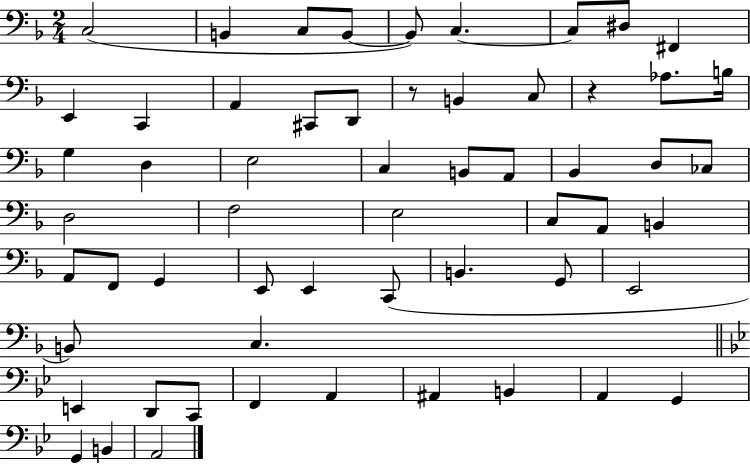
X:1
T:
M:2/4
L:1/8
K:F clef=bass
(C,4 | =B,,2 C, =B,,- | =B,,) C,3- | C, ^D, ^F,,2 |
E,,2 C,,2 | A,,2 ^C,, D,, | z =B,,2 C, | z2 _A,3/2 =B,/2 |
G,2 D,2 | E,4 | C,2 =B,, A,, | B,,2 D, _C, |
D,4 | F,4 | E,4 | C, A,, =B,,2 |
A,, F,, G,,2 | E,, E,,2 (C,, | =B,,3 G,, | E,,4 |
=B,,) C,3 ||
K:Bb clef=bass
=E,,2 D,, C,, | F,,2 A,,2 | ^A,,2 =B,,2 | A,,2 G,,2 |
G,,2 =B,,2 | A,,4 |]